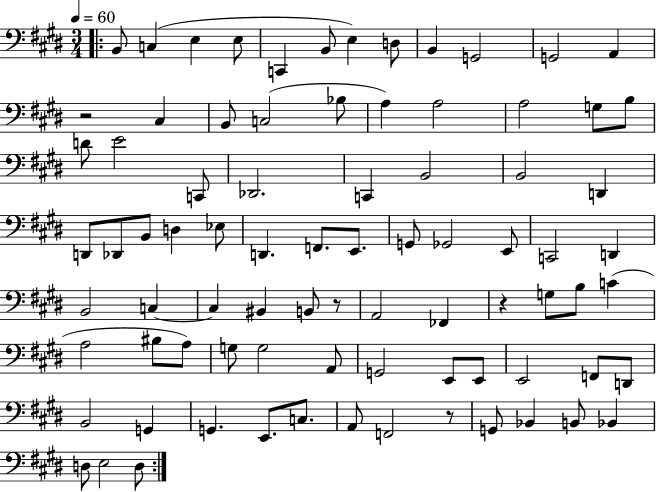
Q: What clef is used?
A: bass